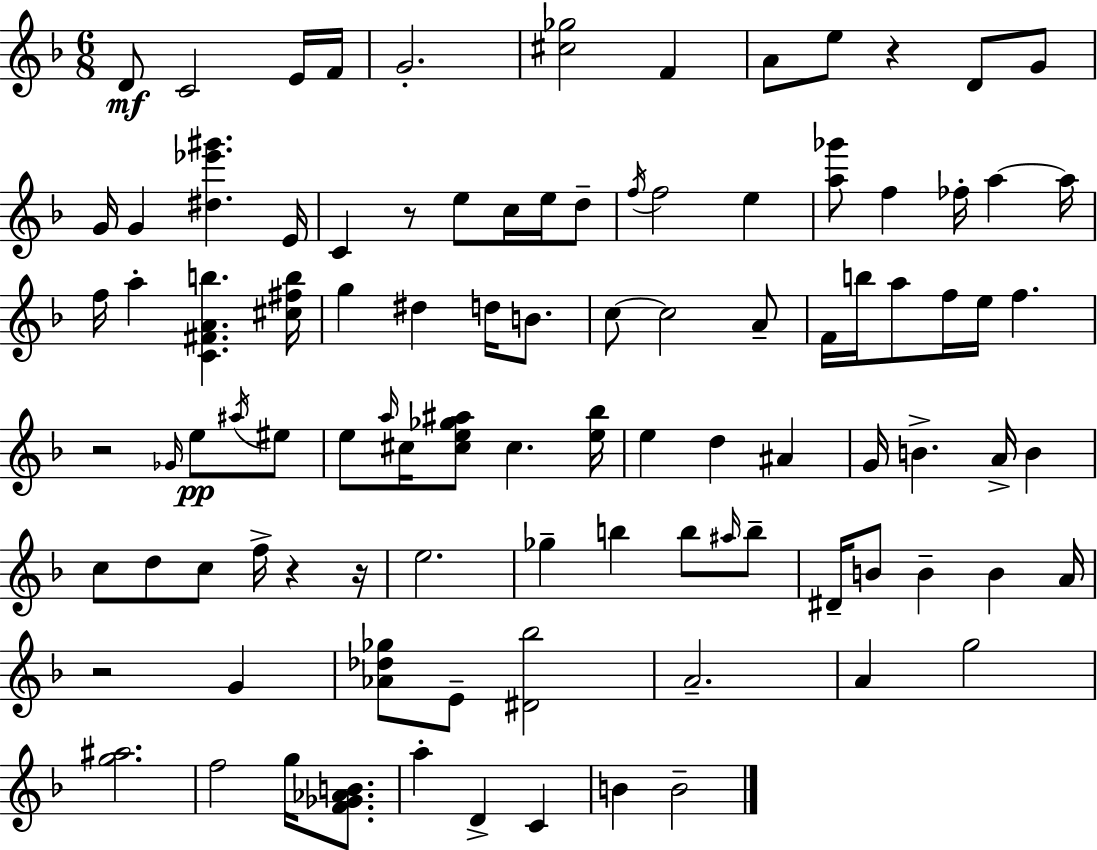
D4/e C4/h E4/s F4/s G4/h. [C#5,Gb5]/h F4/q A4/e E5/e R/q D4/e G4/e G4/s G4/q [D#5,Eb6,G#6]/q. E4/s C4/q R/e E5/e C5/s E5/s D5/e {F5/s} F5/h E5/q [A5,Gb6]/e F5/q Fb5/s A5/q A5/s F5/s A5/q [C4,F#4,A4,B5]/q. [C#5,F#5,B5]/s G5/q D#5/q D5/s B4/e. C5/e C5/h A4/e F4/s B5/s A5/e F5/s E5/s F5/q. R/h {Gb4/s} E5/e {A#5/s} E#5/e E5/e {A5/s} C#5/s [C#5,E5,Gb5,A#5]/e C#5/q. [E5,Bb5]/s E5/q D5/q A#4/q G4/s B4/q. A4/s B4/q C5/e D5/e C5/e F5/s R/q R/s E5/h. Gb5/q B5/q B5/e {A#5/s} B5/e D#4/s B4/e B4/q B4/q A4/s R/h G4/q [Ab4,Db5,Gb5]/e E4/e [D#4,Bb5]/h A4/h. A4/q G5/h [G5,A#5]/h. F5/h G5/s [F4,Gb4,Ab4,B4]/e. A5/q D4/q C4/q B4/q B4/h